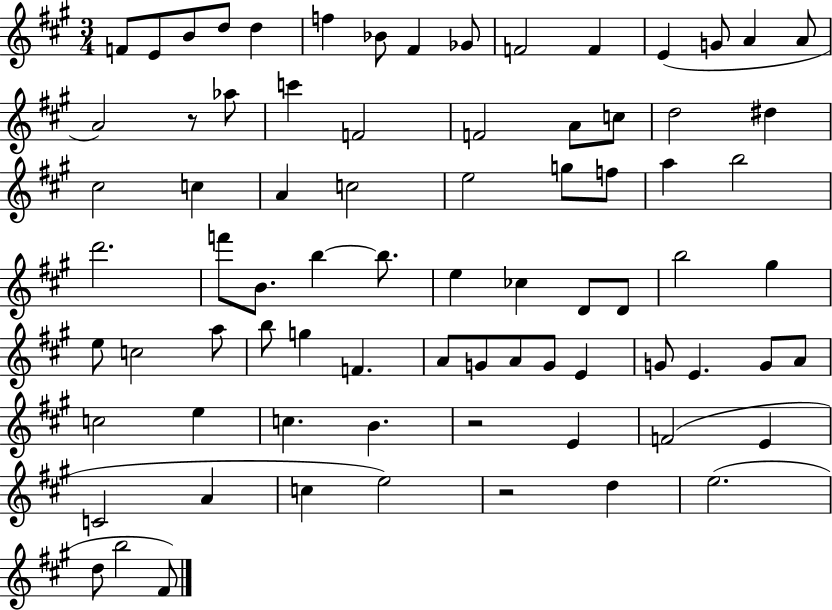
{
  \clef treble
  \numericTimeSignature
  \time 3/4
  \key a \major
  f'8 e'8 b'8 d''8 d''4 | f''4 bes'8 fis'4 ges'8 | f'2 f'4 | e'4( g'8 a'4 a'8 | \break a'2) r8 aes''8 | c'''4 f'2 | f'2 a'8 c''8 | d''2 dis''4 | \break cis''2 c''4 | a'4 c''2 | e''2 g''8 f''8 | a''4 b''2 | \break d'''2. | f'''8 b'8. b''4~ b''8. | e''4 ces''4 d'8 d'8 | b''2 gis''4 | \break e''8 c''2 a''8 | b''8 g''4 f'4. | a'8 g'8 a'8 g'8 e'4 | g'8 e'4. g'8 a'8 | \break c''2 e''4 | c''4. b'4. | r2 e'4 | f'2( e'4 | \break c'2 a'4 | c''4 e''2) | r2 d''4 | e''2.( | \break d''8 b''2 fis'8) | \bar "|."
}